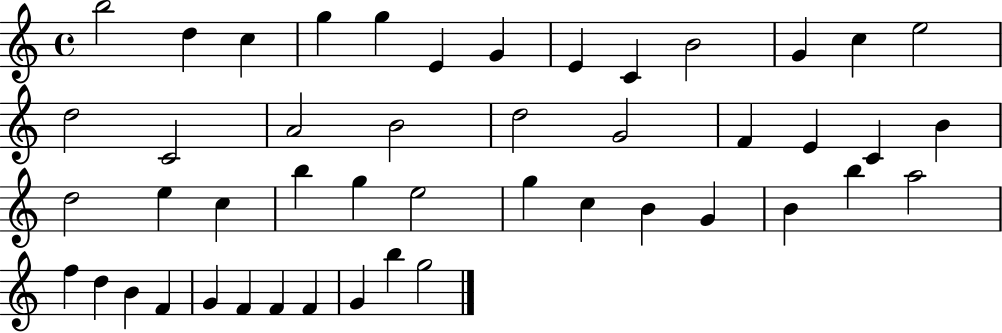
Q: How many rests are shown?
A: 0